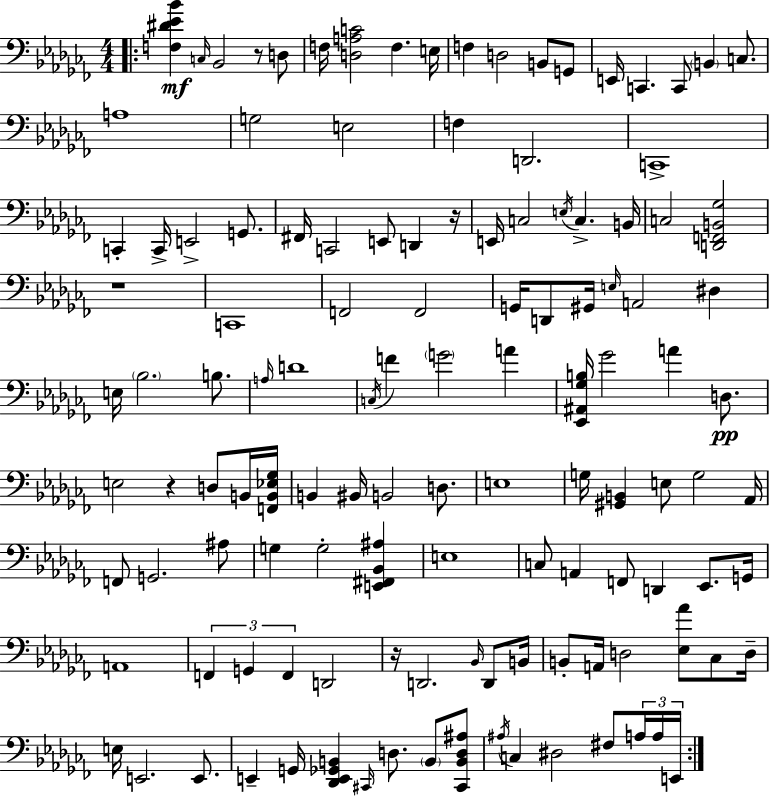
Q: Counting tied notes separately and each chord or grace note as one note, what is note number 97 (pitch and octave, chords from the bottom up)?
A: B2